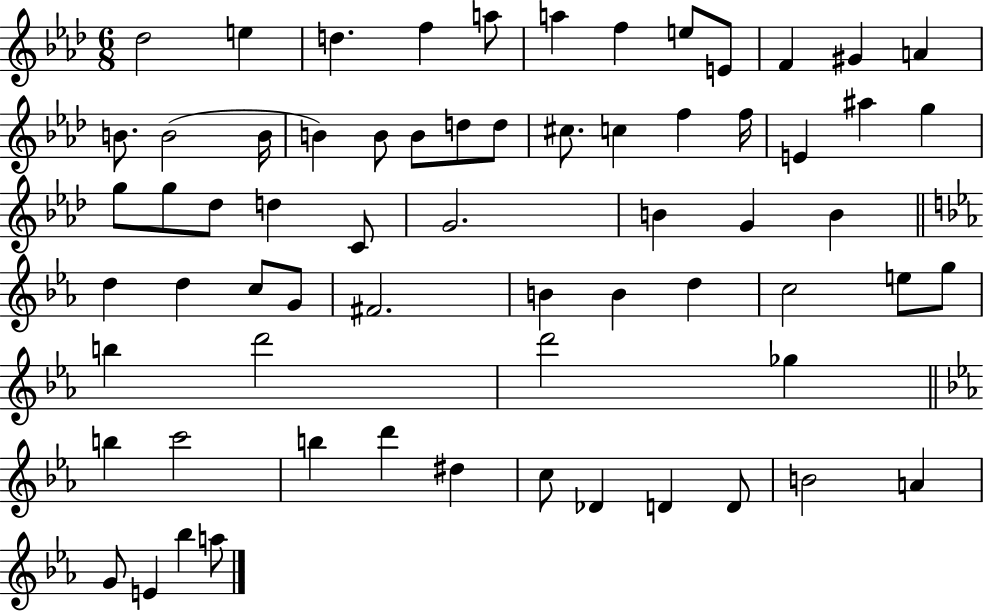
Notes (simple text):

Db5/h E5/q D5/q. F5/q A5/e A5/q F5/q E5/e E4/e F4/q G#4/q A4/q B4/e. B4/h B4/s B4/q B4/e B4/e D5/e D5/e C#5/e. C5/q F5/q F5/s E4/q A#5/q G5/q G5/e G5/e Db5/e D5/q C4/e G4/h. B4/q G4/q B4/q D5/q D5/q C5/e G4/e F#4/h. B4/q B4/q D5/q C5/h E5/e G5/e B5/q D6/h D6/h Gb5/q B5/q C6/h B5/q D6/q D#5/q C5/e Db4/q D4/q D4/e B4/h A4/q G4/e E4/q Bb5/q A5/e